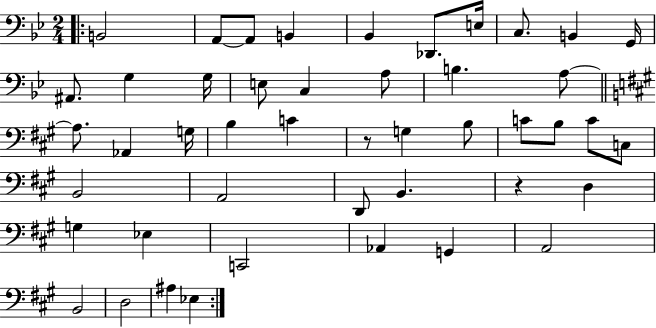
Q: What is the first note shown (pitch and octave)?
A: B2